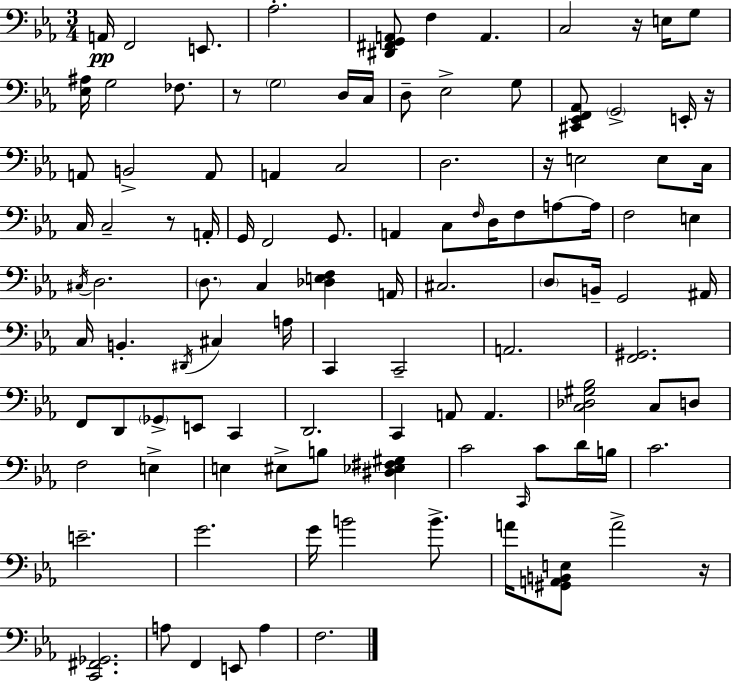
A2/s F2/h E2/e. Ab3/h. [D#2,F#2,G2,A2]/e F3/q A2/q. C3/h R/s E3/s G3/e [Eb3,A#3]/s G3/h Fb3/e. R/e G3/h D3/s C3/s D3/e Eb3/h G3/e [C#2,Eb2,F2,Ab2]/e G2/h E2/s R/s A2/e B2/h A2/e A2/q C3/h D3/h. R/s E3/h E3/e C3/s C3/s C3/h R/e A2/s G2/s F2/h G2/e. A2/q C3/e {F3/s} D3/s F3/e A3/e A3/s F3/h E3/q {C#3/s} D3/h. D3/e. C3/q [Db3,E3,F3]/q A2/s C#3/h. D3/e B2/s G2/h A#2/s C3/s B2/q. {D#2/s} C#3/q A3/s C2/q C2/h A2/h. [F2,G#2]/h. F2/e D2/e Gb2/e E2/e C2/q D2/h. C2/q A2/e A2/q. [C3,Db3,G#3,Bb3]/h C3/e D3/e F3/h E3/q E3/q E#3/e B3/e [D#3,Eb3,F#3,G#3]/q C4/h {C2/s} C4/e D4/s B3/s C4/h. E4/h. G4/h. G4/s B4/h B4/e. A4/s [G#2,A2,B2,E3]/e A4/h R/s [C2,F#2,Gb2]/h. A3/e F2/q E2/e A3/q F3/h.